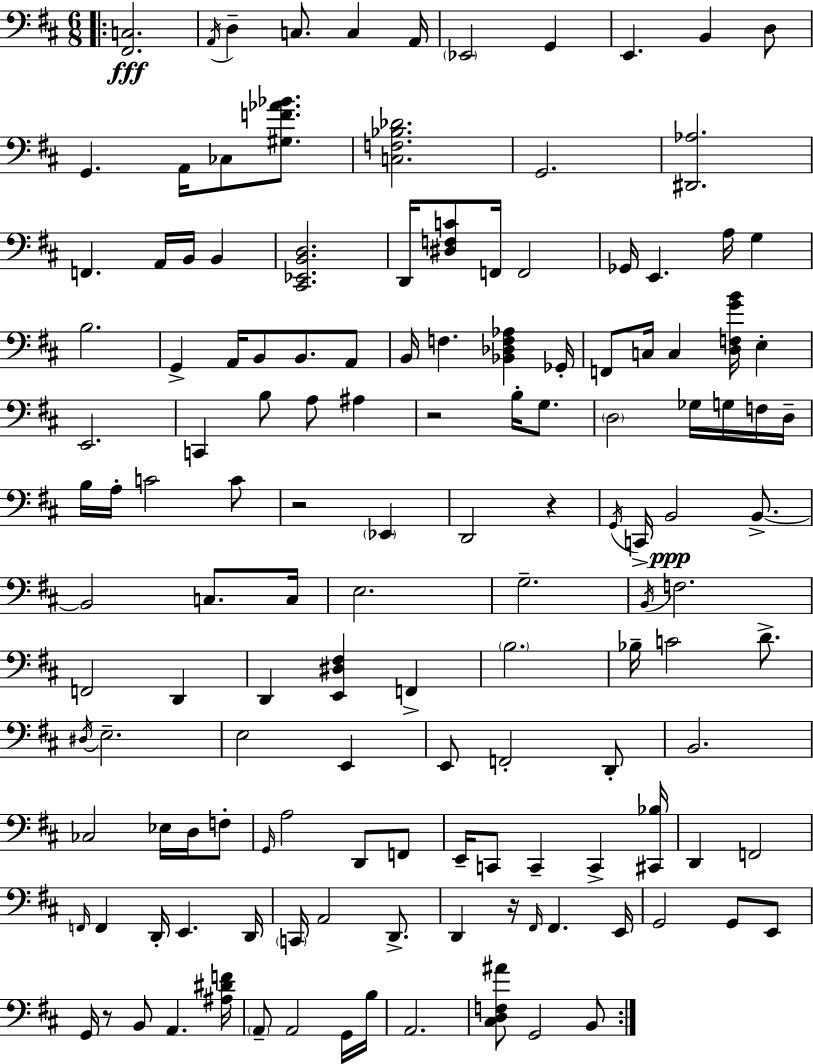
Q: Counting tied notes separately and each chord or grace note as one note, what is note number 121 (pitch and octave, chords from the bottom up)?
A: G2